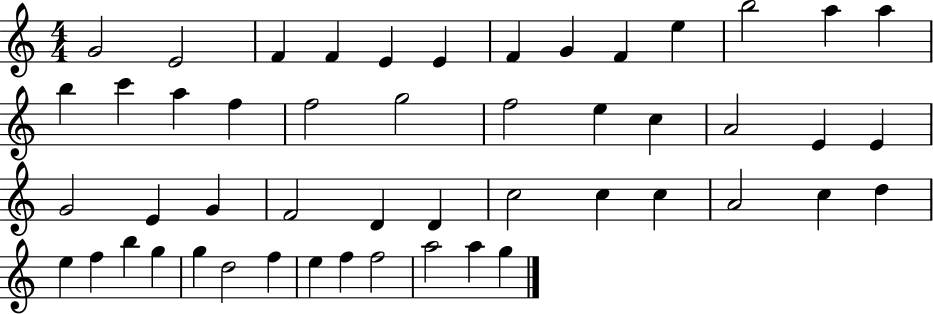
X:1
T:
M:4/4
L:1/8
K:C
G4 E4 | F2 F2 E2 E2 | F2 G2 F2 e2 | b4 a2 a2 |
b2 c'2 a2 f2 | f4 g4 | f4 e2 c2 | A4 E2 E2 |
G4 E2 G2 | F4 D2 D2 | c4 c2 c2 | A4 c2 d2 |
e2 f2 b2 g2 | g2 d4 f2 | e2 f2 f4 | a4 a2 g2 |]